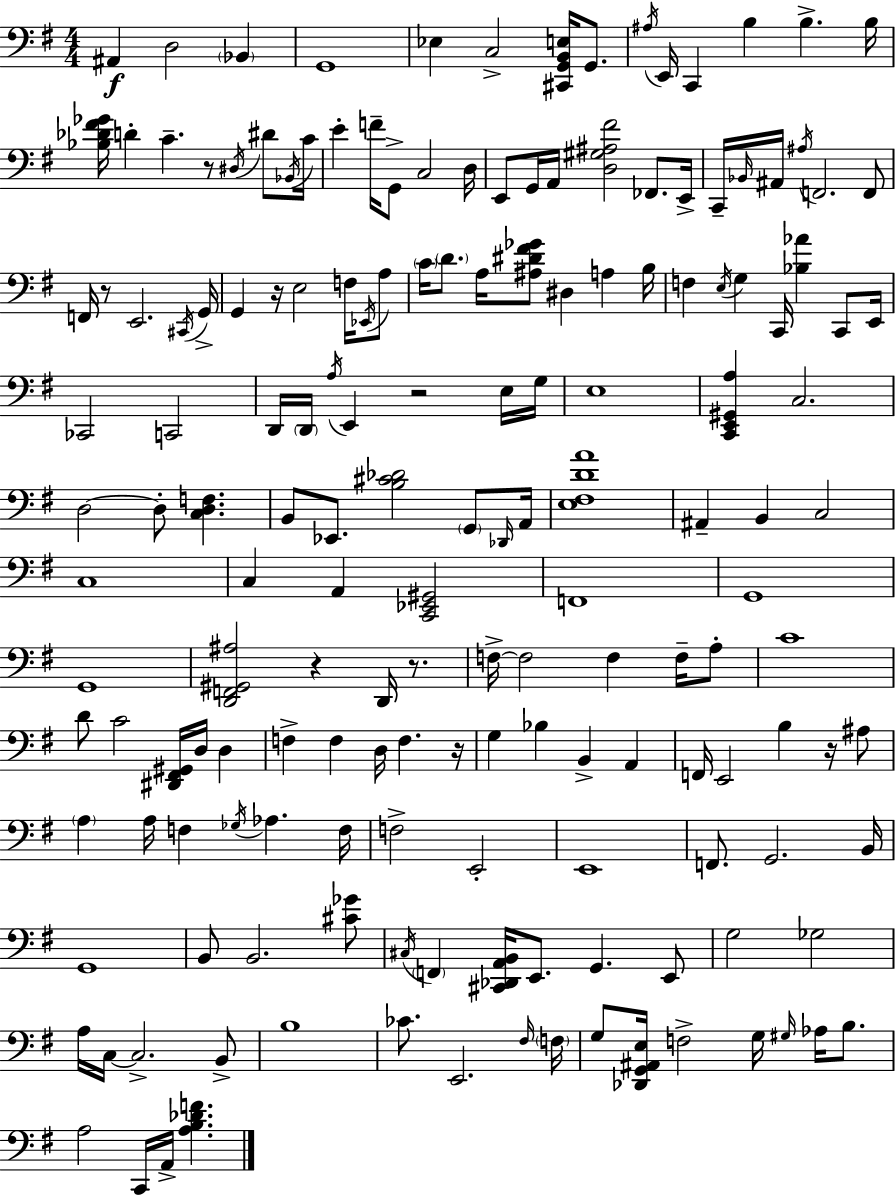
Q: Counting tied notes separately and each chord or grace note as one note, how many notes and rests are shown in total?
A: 169